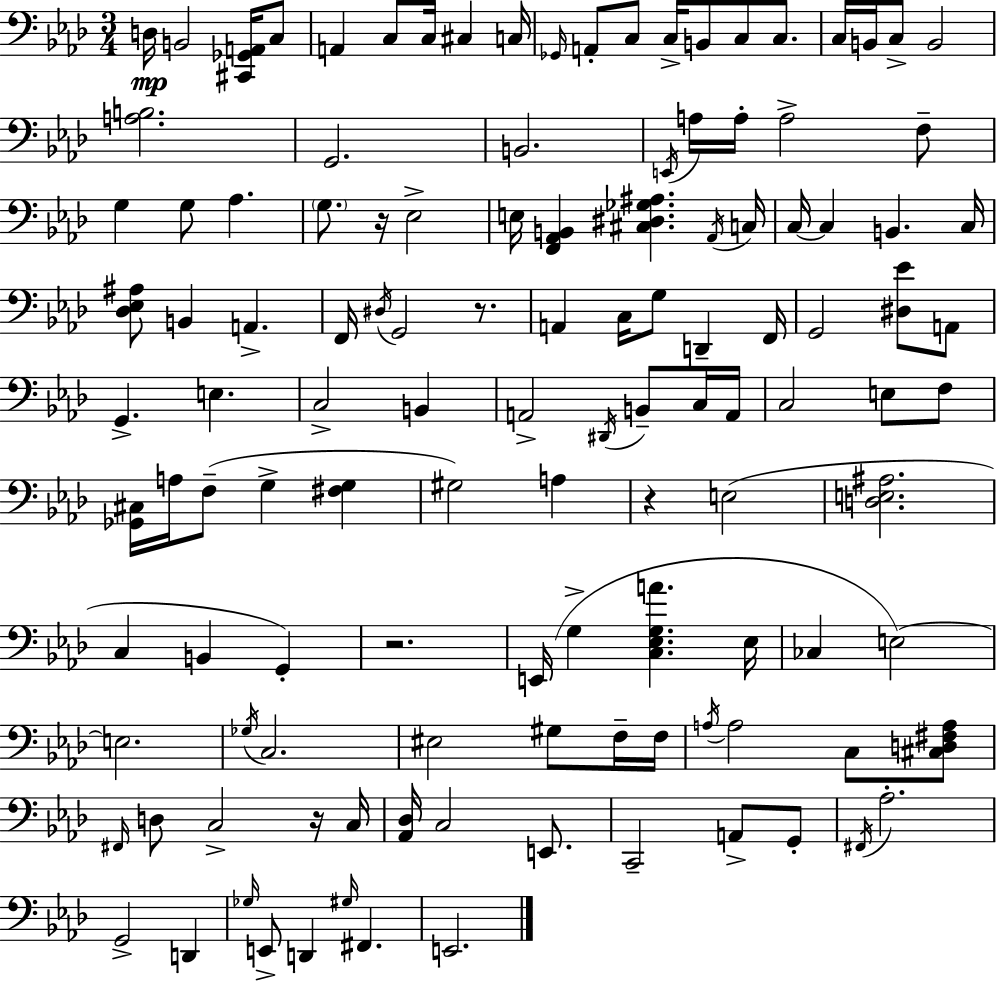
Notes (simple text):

D3/s B2/h [C#2,Gb2,A2]/s C3/e A2/q C3/e C3/s C#3/q C3/s {Gb2/s} A2/e C3/e C3/s B2/e C3/e C3/e. C3/s B2/s C3/e B2/h [A3,B3]/h. G2/h. B2/h. {E2/s} A3/s A3/s A3/h F3/e G3/q G3/e Ab3/q. G3/e. R/s Eb3/h E3/s [F2,Ab2,B2]/q [C#3,D#3,Gb3,A#3]/q. {Ab2/s} C3/s C3/s C3/q B2/q. C3/s [Db3,Eb3,A#3]/e B2/q A2/q. F2/s {D#3/s} G2/h R/e. A2/q C3/s G3/e D2/q F2/s G2/h [D#3,Eb4]/e A2/e G2/q. E3/q. C3/h B2/q A2/h {D#2/s} B2/e C3/s A2/s C3/h E3/e F3/e [Gb2,C#3]/s A3/s F3/e G3/q [F#3,G3]/q G#3/h A3/q R/q E3/h [D3,E3,A#3]/h. C3/q B2/q G2/q R/h. E2/s G3/q [C3,Eb3,G3,A4]/q. Eb3/s Cb3/q E3/h E3/h. {Gb3/s} C3/h. E#3/h G#3/e F3/s F3/s {A3/s} A3/h C3/e [C#3,D3,F#3,A3]/e {F#2/s} D3/e C3/h R/s C3/s [Ab2,Db3]/s C3/h E2/e. C2/h A2/e G2/e {F#2/s} Ab3/h. G2/h D2/q {Gb3/s} E2/e D2/q {G#3/s} F#2/q. E2/h.